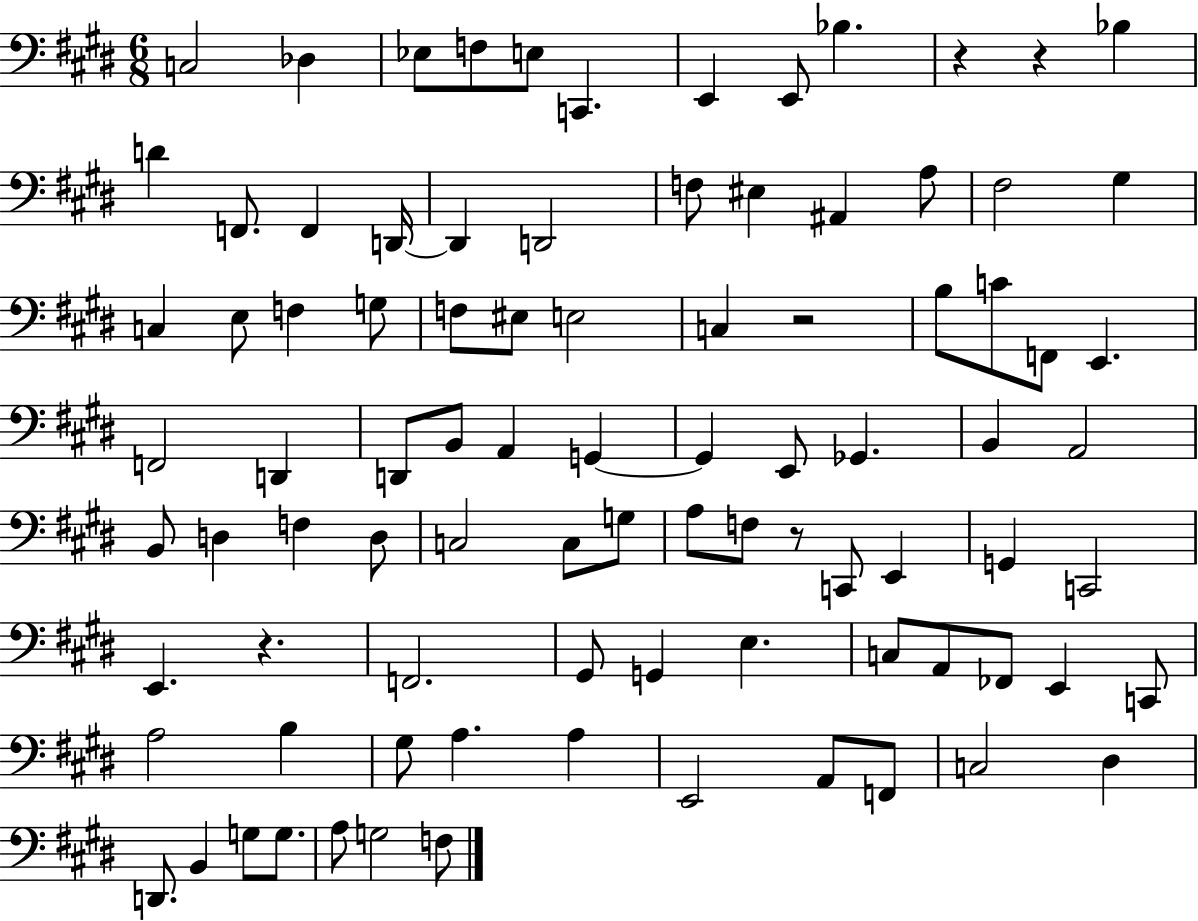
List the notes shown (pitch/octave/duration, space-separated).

C3/h Db3/q Eb3/e F3/e E3/e C2/q. E2/q E2/e Bb3/q. R/q R/q Bb3/q D4/q F2/e. F2/q D2/s D2/q D2/h F3/e E#3/q A#2/q A3/e F#3/h G#3/q C3/q E3/e F3/q G3/e F3/e E#3/e E3/h C3/q R/h B3/e C4/e F2/e E2/q. F2/h D2/q D2/e B2/e A2/q G2/q G2/q E2/e Gb2/q. B2/q A2/h B2/e D3/q F3/q D3/e C3/h C3/e G3/e A3/e F3/e R/e C2/e E2/q G2/q C2/h E2/q. R/q. F2/h. G#2/e G2/q E3/q. C3/e A2/e Fb2/e E2/q C2/e A3/h B3/q G#3/e A3/q. A3/q E2/h A2/e F2/e C3/h D#3/q D2/e. B2/q G3/e G3/e. A3/e G3/h F3/e